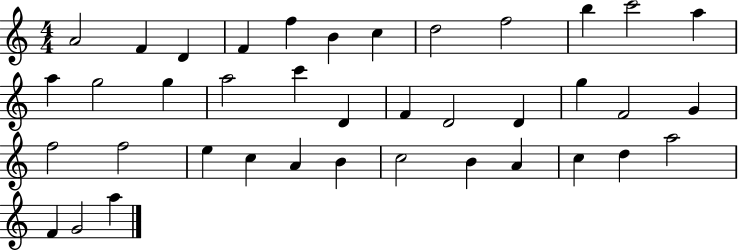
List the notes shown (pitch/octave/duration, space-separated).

A4/h F4/q D4/q F4/q F5/q B4/q C5/q D5/h F5/h B5/q C6/h A5/q A5/q G5/h G5/q A5/h C6/q D4/q F4/q D4/h D4/q G5/q F4/h G4/q F5/h F5/h E5/q C5/q A4/q B4/q C5/h B4/q A4/q C5/q D5/q A5/h F4/q G4/h A5/q